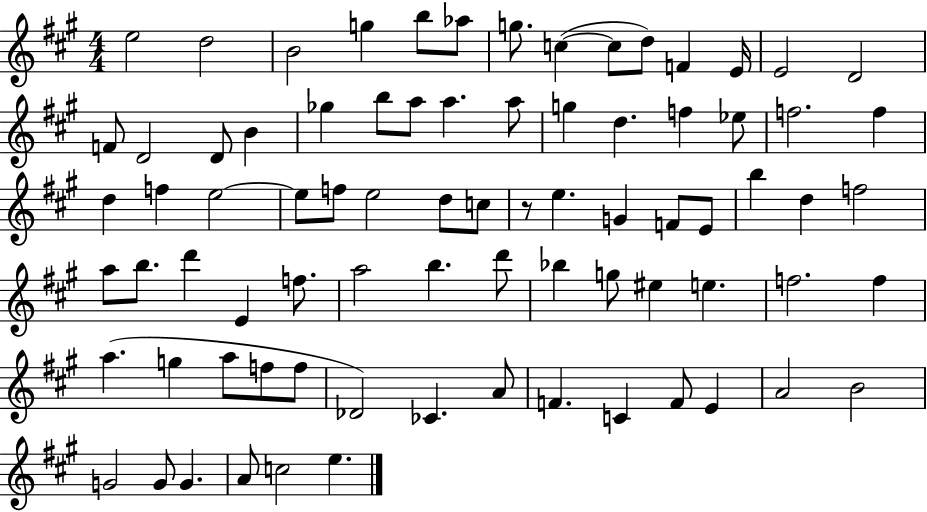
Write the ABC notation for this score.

X:1
T:
M:4/4
L:1/8
K:A
e4 d4 | B4 =g2 b _a | =g3/2 (=c2- =c d) =F2 E/2 | E4 D4 |
=F D4 D B2 | _g2 b a a3 a | =g2 d3 =f2 _e | =f6 =f2 |
d2 =f2 e4- | e =f e4 d =c | z e3 =G2 =F E | b2 d2 =f4 |
a b3/2 d'2 E2 =f3/2 | a4 b3 d' | _b2 =g ^e2 =e3 | =f6 =f2 |
(a3 =g2 a =f =f | _D4) _C3 A | =F3 =C2 =F E2 | A4 B4 |
=G4 =G =G3 | A =c4 e3 |]